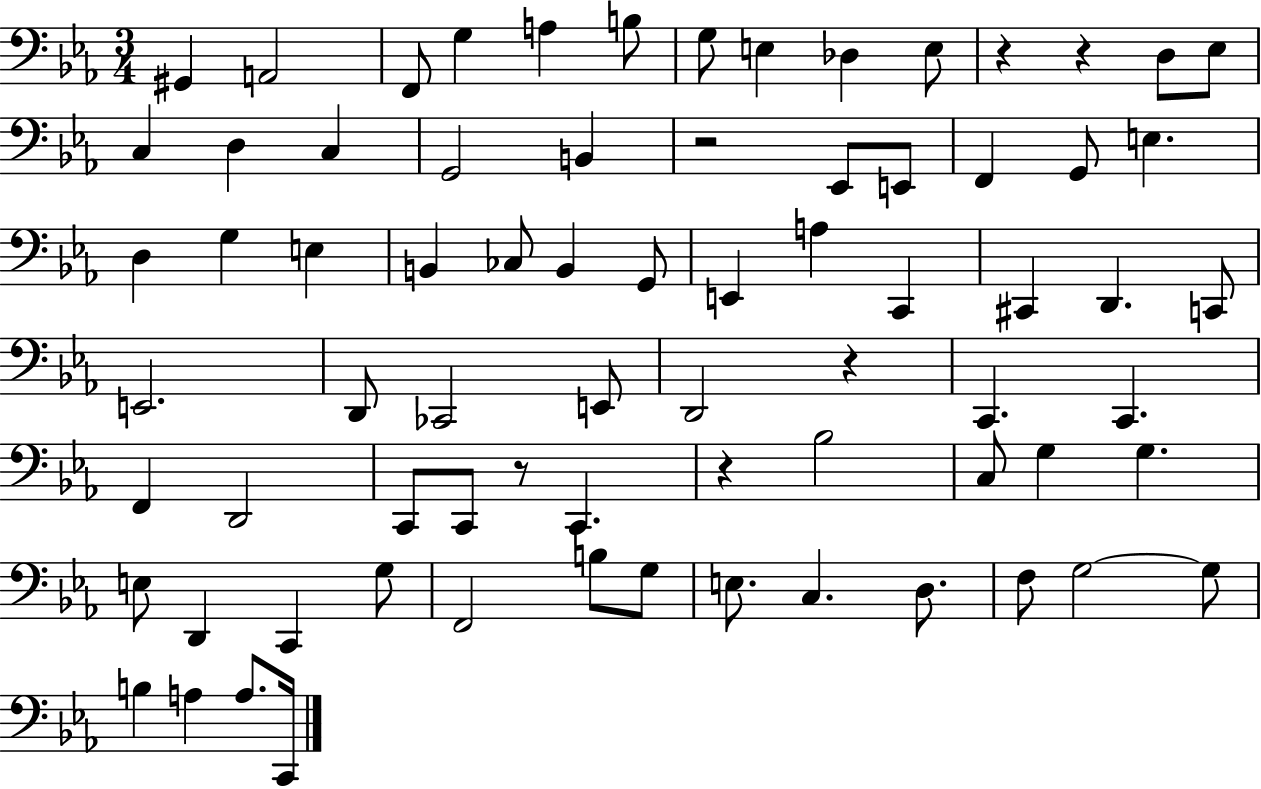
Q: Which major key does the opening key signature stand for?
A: Eb major